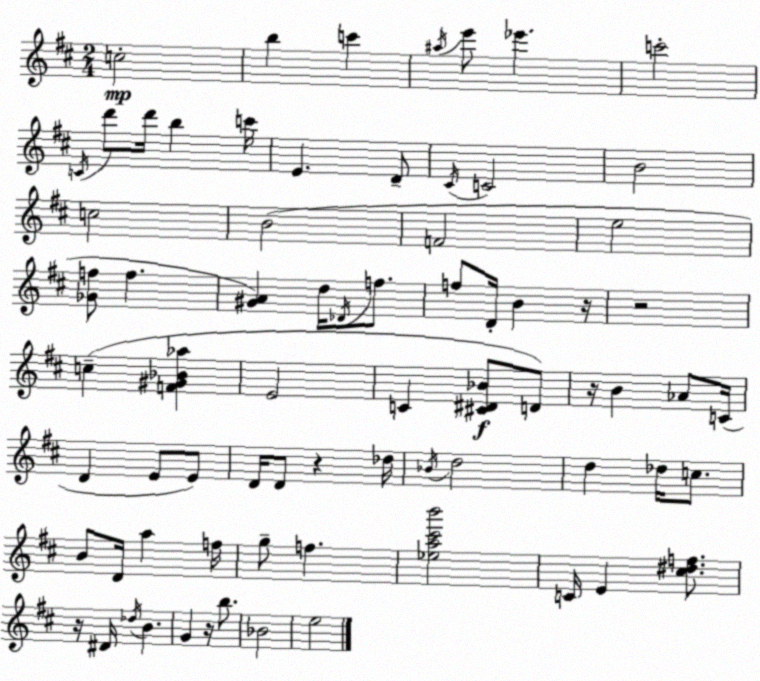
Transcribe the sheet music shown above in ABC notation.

X:1
T:
M:2/4
L:1/8
K:D
!mp!.=c4 | b2 =c'2 | {/^a/2} e' _e'3 | .=c'4 |
{/=C/2} d' d'/2 b2 =c'/2 | E3 !tenuto!D | {/C/2} =C4 | B4 |
=c4 | (B4 | =F4 | e4 |
[_G=f] =f3 | [^GA]2) d/2 {/_D/2} =f3/2 | =f .D/2 B2 z/2 | z4 |
(!tenuto!=c2 [=F^G_B_a]2 | E4 | =C2 !f![^C^D_B] =D) | z/2 B2 _A (=C/2 |
D2 E E) | D/2 D z2 _d/2 | {/_B/2} d4 | d2 _d/2 =c3/2 |
B D/2 a2 =f/2 | !tenuto!g =f3 | [_eac'b']4 | =C/2 E2 [^c^d=f]3/2 |
z/2 ^D/2 {/_d/2} B3 | G2 z/2 b3/2 | _B4 | e4 |]